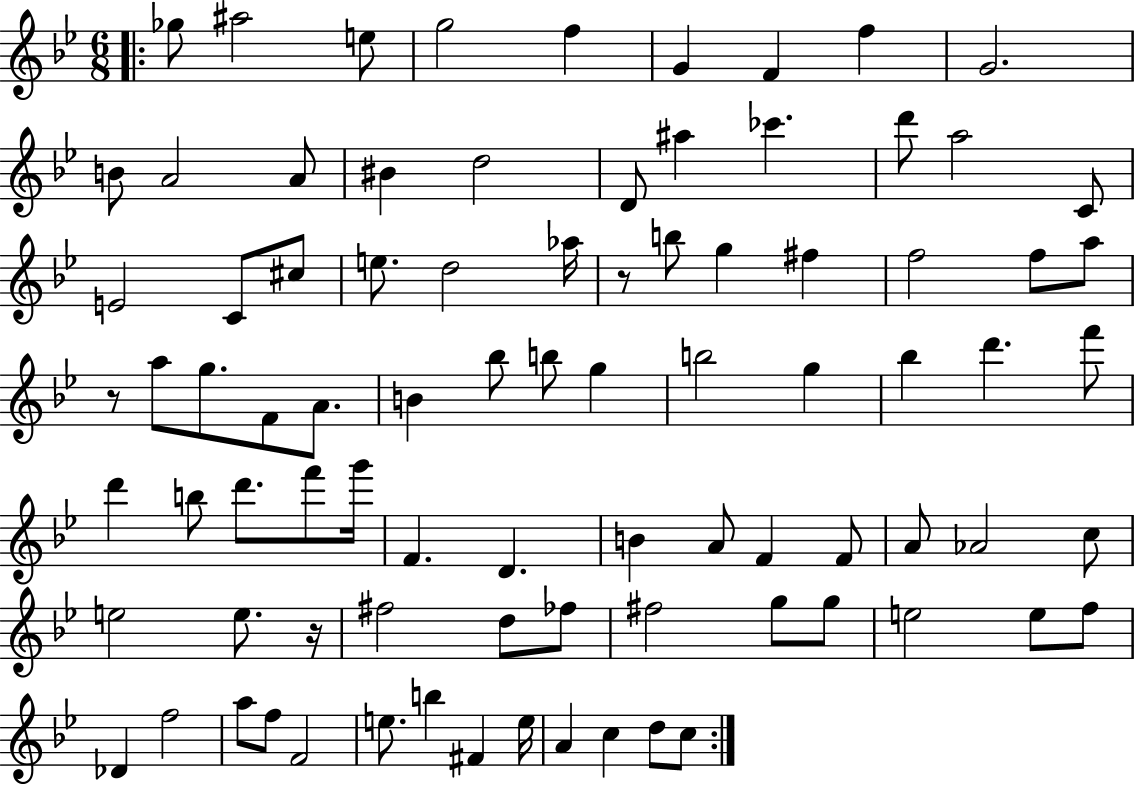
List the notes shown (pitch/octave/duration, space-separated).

Gb5/e A#5/h E5/e G5/h F5/q G4/q F4/q F5/q G4/h. B4/e A4/h A4/e B#4/q D5/h D4/e A#5/q Cb6/q. D6/e A5/h C4/e E4/h C4/e C#5/e E5/e. D5/h Ab5/s R/e B5/e G5/q F#5/q F5/h F5/e A5/e R/e A5/e G5/e. F4/e A4/e. B4/q Bb5/e B5/e G5/q B5/h G5/q Bb5/q D6/q. F6/e D6/q B5/e D6/e. F6/e G6/s F4/q. D4/q. B4/q A4/e F4/q F4/e A4/e Ab4/h C5/e E5/h E5/e. R/s F#5/h D5/e Fb5/e F#5/h G5/e G5/e E5/h E5/e F5/e Db4/q F5/h A5/e F5/e F4/h E5/e. B5/q F#4/q E5/s A4/q C5/q D5/e C5/e